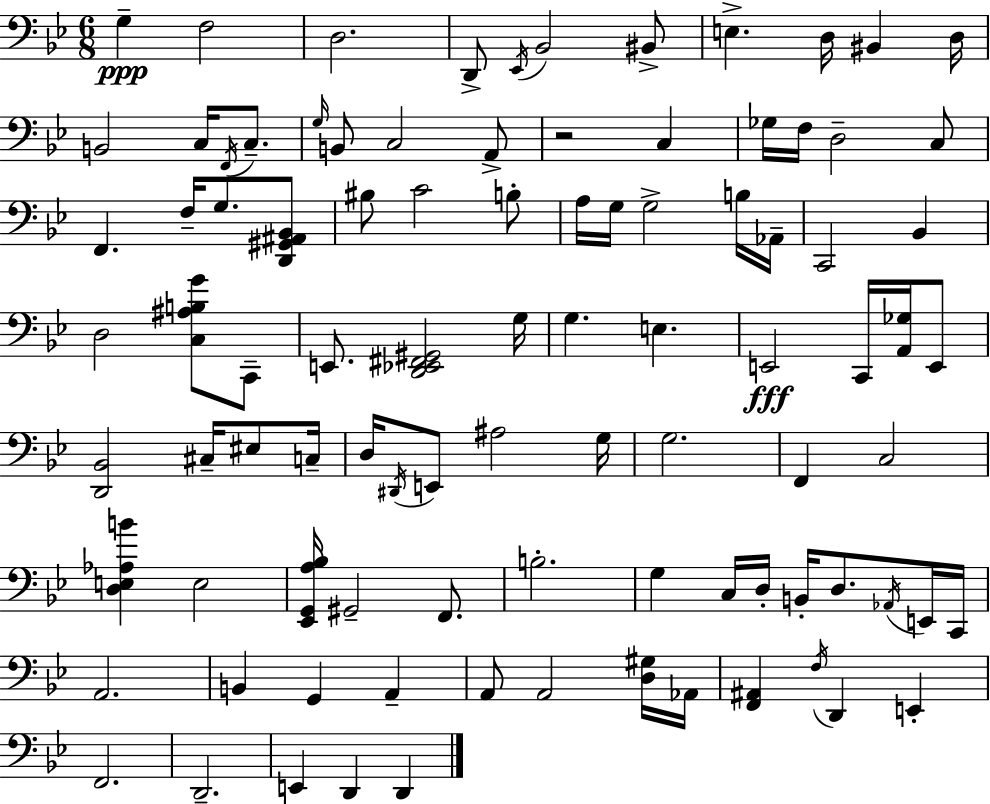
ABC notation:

X:1
T:
M:6/8
L:1/8
K:Bb clef=bass
!ppp!!tenuto!G,2 F,4 | D,6 | !accent!D,, {/E,,/2} B,,4 !accent!^B,, | !accent!=E,3 D,/2 ^B,,2 D,/2 |
=B,,4 C,/2 {/F,,/2} !tenuto!C,3/2 | {G,/2} =B,, C,4 !accent!A,, | z4 C,2 | _G,/2 F,/2 !tenuto!D,4 C, |
F,,3 !tenuto!F,/2 G,3/2 [D,,^G,,^A,,B,,] | ^B, C4 .=B, | A,/2 G,/2 !accent!G,4 =B,/2 !tenuto!_A,,/2 | C,,4 B,,2 |
D,4 [C,^A,=B,G] !tenuto!C,, | =E,,3/2 [D,,_E,,^F,,^G,,]4 =G,/2 | G,3 =E,3 | !fff!=E,,4 C,,/2 [A,,_G,]/2 =E,, |
[D,,B,,]4 !tenuto!^C,/2 ^E, !tenuto!=C,/2 | D,/2 {/^D,,/2} =E,, ^A,4 G,/2 | G,6 | F,,2 C,4 |
[D,=E,_A,=B]2 =E,4 | [E,,G,,A,B,]/2 !tenuto!^G,,4 F,,3/2 | .=B,6 | G,2 C,/2 .D,/2 .=B,,/2 D,3/2 {/_A,,/2} =E,,/2 C,,/2 |
A,,6 | =B,,2 G,,2 !tenuto!A,,2 | A,, A,,4 [D,^G,]/2 _A,,/2 | [F,,^A,,]2 {/F,/2} D,,2 .=E,,2 |
F,,6 | !tenuto!D,,6 | =E,,2 D,,2 D,,2 |]